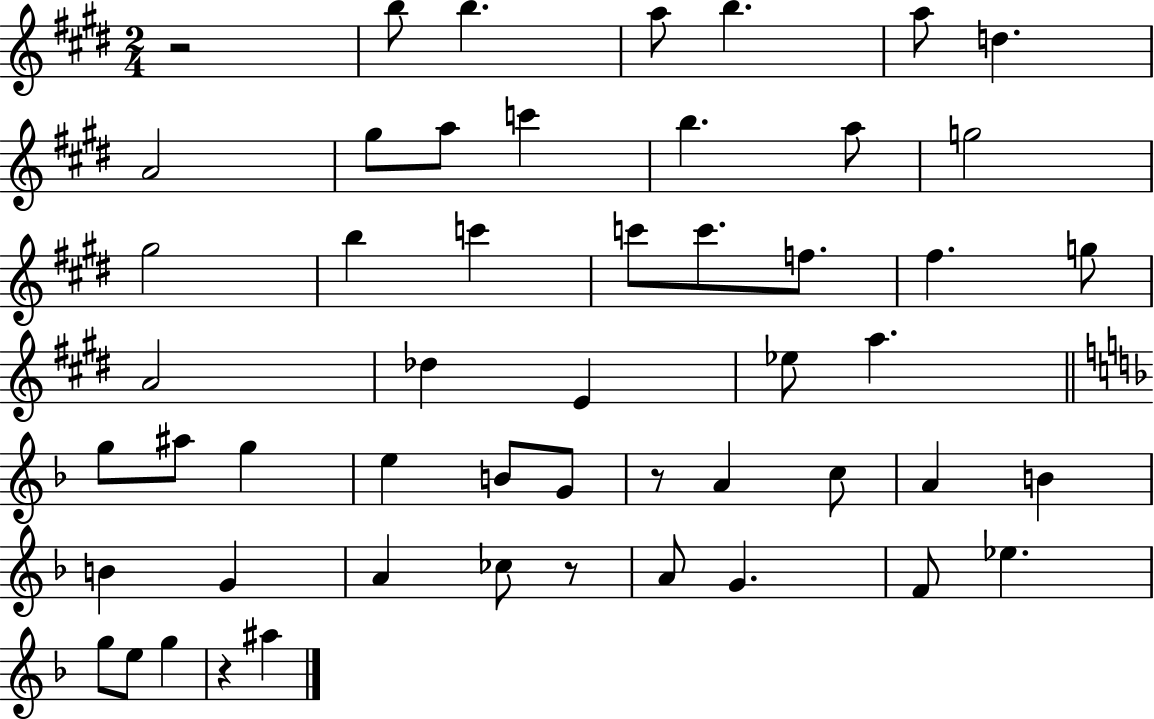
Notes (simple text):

R/h B5/e B5/q. A5/e B5/q. A5/e D5/q. A4/h G#5/e A5/e C6/q B5/q. A5/e G5/h G#5/h B5/q C6/q C6/e C6/e. F5/e. F#5/q. G5/e A4/h Db5/q E4/q Eb5/e A5/q. G5/e A#5/e G5/q E5/q B4/e G4/e R/e A4/q C5/e A4/q B4/q B4/q G4/q A4/q Cb5/e R/e A4/e G4/q. F4/e Eb5/q. G5/e E5/e G5/q R/q A#5/q